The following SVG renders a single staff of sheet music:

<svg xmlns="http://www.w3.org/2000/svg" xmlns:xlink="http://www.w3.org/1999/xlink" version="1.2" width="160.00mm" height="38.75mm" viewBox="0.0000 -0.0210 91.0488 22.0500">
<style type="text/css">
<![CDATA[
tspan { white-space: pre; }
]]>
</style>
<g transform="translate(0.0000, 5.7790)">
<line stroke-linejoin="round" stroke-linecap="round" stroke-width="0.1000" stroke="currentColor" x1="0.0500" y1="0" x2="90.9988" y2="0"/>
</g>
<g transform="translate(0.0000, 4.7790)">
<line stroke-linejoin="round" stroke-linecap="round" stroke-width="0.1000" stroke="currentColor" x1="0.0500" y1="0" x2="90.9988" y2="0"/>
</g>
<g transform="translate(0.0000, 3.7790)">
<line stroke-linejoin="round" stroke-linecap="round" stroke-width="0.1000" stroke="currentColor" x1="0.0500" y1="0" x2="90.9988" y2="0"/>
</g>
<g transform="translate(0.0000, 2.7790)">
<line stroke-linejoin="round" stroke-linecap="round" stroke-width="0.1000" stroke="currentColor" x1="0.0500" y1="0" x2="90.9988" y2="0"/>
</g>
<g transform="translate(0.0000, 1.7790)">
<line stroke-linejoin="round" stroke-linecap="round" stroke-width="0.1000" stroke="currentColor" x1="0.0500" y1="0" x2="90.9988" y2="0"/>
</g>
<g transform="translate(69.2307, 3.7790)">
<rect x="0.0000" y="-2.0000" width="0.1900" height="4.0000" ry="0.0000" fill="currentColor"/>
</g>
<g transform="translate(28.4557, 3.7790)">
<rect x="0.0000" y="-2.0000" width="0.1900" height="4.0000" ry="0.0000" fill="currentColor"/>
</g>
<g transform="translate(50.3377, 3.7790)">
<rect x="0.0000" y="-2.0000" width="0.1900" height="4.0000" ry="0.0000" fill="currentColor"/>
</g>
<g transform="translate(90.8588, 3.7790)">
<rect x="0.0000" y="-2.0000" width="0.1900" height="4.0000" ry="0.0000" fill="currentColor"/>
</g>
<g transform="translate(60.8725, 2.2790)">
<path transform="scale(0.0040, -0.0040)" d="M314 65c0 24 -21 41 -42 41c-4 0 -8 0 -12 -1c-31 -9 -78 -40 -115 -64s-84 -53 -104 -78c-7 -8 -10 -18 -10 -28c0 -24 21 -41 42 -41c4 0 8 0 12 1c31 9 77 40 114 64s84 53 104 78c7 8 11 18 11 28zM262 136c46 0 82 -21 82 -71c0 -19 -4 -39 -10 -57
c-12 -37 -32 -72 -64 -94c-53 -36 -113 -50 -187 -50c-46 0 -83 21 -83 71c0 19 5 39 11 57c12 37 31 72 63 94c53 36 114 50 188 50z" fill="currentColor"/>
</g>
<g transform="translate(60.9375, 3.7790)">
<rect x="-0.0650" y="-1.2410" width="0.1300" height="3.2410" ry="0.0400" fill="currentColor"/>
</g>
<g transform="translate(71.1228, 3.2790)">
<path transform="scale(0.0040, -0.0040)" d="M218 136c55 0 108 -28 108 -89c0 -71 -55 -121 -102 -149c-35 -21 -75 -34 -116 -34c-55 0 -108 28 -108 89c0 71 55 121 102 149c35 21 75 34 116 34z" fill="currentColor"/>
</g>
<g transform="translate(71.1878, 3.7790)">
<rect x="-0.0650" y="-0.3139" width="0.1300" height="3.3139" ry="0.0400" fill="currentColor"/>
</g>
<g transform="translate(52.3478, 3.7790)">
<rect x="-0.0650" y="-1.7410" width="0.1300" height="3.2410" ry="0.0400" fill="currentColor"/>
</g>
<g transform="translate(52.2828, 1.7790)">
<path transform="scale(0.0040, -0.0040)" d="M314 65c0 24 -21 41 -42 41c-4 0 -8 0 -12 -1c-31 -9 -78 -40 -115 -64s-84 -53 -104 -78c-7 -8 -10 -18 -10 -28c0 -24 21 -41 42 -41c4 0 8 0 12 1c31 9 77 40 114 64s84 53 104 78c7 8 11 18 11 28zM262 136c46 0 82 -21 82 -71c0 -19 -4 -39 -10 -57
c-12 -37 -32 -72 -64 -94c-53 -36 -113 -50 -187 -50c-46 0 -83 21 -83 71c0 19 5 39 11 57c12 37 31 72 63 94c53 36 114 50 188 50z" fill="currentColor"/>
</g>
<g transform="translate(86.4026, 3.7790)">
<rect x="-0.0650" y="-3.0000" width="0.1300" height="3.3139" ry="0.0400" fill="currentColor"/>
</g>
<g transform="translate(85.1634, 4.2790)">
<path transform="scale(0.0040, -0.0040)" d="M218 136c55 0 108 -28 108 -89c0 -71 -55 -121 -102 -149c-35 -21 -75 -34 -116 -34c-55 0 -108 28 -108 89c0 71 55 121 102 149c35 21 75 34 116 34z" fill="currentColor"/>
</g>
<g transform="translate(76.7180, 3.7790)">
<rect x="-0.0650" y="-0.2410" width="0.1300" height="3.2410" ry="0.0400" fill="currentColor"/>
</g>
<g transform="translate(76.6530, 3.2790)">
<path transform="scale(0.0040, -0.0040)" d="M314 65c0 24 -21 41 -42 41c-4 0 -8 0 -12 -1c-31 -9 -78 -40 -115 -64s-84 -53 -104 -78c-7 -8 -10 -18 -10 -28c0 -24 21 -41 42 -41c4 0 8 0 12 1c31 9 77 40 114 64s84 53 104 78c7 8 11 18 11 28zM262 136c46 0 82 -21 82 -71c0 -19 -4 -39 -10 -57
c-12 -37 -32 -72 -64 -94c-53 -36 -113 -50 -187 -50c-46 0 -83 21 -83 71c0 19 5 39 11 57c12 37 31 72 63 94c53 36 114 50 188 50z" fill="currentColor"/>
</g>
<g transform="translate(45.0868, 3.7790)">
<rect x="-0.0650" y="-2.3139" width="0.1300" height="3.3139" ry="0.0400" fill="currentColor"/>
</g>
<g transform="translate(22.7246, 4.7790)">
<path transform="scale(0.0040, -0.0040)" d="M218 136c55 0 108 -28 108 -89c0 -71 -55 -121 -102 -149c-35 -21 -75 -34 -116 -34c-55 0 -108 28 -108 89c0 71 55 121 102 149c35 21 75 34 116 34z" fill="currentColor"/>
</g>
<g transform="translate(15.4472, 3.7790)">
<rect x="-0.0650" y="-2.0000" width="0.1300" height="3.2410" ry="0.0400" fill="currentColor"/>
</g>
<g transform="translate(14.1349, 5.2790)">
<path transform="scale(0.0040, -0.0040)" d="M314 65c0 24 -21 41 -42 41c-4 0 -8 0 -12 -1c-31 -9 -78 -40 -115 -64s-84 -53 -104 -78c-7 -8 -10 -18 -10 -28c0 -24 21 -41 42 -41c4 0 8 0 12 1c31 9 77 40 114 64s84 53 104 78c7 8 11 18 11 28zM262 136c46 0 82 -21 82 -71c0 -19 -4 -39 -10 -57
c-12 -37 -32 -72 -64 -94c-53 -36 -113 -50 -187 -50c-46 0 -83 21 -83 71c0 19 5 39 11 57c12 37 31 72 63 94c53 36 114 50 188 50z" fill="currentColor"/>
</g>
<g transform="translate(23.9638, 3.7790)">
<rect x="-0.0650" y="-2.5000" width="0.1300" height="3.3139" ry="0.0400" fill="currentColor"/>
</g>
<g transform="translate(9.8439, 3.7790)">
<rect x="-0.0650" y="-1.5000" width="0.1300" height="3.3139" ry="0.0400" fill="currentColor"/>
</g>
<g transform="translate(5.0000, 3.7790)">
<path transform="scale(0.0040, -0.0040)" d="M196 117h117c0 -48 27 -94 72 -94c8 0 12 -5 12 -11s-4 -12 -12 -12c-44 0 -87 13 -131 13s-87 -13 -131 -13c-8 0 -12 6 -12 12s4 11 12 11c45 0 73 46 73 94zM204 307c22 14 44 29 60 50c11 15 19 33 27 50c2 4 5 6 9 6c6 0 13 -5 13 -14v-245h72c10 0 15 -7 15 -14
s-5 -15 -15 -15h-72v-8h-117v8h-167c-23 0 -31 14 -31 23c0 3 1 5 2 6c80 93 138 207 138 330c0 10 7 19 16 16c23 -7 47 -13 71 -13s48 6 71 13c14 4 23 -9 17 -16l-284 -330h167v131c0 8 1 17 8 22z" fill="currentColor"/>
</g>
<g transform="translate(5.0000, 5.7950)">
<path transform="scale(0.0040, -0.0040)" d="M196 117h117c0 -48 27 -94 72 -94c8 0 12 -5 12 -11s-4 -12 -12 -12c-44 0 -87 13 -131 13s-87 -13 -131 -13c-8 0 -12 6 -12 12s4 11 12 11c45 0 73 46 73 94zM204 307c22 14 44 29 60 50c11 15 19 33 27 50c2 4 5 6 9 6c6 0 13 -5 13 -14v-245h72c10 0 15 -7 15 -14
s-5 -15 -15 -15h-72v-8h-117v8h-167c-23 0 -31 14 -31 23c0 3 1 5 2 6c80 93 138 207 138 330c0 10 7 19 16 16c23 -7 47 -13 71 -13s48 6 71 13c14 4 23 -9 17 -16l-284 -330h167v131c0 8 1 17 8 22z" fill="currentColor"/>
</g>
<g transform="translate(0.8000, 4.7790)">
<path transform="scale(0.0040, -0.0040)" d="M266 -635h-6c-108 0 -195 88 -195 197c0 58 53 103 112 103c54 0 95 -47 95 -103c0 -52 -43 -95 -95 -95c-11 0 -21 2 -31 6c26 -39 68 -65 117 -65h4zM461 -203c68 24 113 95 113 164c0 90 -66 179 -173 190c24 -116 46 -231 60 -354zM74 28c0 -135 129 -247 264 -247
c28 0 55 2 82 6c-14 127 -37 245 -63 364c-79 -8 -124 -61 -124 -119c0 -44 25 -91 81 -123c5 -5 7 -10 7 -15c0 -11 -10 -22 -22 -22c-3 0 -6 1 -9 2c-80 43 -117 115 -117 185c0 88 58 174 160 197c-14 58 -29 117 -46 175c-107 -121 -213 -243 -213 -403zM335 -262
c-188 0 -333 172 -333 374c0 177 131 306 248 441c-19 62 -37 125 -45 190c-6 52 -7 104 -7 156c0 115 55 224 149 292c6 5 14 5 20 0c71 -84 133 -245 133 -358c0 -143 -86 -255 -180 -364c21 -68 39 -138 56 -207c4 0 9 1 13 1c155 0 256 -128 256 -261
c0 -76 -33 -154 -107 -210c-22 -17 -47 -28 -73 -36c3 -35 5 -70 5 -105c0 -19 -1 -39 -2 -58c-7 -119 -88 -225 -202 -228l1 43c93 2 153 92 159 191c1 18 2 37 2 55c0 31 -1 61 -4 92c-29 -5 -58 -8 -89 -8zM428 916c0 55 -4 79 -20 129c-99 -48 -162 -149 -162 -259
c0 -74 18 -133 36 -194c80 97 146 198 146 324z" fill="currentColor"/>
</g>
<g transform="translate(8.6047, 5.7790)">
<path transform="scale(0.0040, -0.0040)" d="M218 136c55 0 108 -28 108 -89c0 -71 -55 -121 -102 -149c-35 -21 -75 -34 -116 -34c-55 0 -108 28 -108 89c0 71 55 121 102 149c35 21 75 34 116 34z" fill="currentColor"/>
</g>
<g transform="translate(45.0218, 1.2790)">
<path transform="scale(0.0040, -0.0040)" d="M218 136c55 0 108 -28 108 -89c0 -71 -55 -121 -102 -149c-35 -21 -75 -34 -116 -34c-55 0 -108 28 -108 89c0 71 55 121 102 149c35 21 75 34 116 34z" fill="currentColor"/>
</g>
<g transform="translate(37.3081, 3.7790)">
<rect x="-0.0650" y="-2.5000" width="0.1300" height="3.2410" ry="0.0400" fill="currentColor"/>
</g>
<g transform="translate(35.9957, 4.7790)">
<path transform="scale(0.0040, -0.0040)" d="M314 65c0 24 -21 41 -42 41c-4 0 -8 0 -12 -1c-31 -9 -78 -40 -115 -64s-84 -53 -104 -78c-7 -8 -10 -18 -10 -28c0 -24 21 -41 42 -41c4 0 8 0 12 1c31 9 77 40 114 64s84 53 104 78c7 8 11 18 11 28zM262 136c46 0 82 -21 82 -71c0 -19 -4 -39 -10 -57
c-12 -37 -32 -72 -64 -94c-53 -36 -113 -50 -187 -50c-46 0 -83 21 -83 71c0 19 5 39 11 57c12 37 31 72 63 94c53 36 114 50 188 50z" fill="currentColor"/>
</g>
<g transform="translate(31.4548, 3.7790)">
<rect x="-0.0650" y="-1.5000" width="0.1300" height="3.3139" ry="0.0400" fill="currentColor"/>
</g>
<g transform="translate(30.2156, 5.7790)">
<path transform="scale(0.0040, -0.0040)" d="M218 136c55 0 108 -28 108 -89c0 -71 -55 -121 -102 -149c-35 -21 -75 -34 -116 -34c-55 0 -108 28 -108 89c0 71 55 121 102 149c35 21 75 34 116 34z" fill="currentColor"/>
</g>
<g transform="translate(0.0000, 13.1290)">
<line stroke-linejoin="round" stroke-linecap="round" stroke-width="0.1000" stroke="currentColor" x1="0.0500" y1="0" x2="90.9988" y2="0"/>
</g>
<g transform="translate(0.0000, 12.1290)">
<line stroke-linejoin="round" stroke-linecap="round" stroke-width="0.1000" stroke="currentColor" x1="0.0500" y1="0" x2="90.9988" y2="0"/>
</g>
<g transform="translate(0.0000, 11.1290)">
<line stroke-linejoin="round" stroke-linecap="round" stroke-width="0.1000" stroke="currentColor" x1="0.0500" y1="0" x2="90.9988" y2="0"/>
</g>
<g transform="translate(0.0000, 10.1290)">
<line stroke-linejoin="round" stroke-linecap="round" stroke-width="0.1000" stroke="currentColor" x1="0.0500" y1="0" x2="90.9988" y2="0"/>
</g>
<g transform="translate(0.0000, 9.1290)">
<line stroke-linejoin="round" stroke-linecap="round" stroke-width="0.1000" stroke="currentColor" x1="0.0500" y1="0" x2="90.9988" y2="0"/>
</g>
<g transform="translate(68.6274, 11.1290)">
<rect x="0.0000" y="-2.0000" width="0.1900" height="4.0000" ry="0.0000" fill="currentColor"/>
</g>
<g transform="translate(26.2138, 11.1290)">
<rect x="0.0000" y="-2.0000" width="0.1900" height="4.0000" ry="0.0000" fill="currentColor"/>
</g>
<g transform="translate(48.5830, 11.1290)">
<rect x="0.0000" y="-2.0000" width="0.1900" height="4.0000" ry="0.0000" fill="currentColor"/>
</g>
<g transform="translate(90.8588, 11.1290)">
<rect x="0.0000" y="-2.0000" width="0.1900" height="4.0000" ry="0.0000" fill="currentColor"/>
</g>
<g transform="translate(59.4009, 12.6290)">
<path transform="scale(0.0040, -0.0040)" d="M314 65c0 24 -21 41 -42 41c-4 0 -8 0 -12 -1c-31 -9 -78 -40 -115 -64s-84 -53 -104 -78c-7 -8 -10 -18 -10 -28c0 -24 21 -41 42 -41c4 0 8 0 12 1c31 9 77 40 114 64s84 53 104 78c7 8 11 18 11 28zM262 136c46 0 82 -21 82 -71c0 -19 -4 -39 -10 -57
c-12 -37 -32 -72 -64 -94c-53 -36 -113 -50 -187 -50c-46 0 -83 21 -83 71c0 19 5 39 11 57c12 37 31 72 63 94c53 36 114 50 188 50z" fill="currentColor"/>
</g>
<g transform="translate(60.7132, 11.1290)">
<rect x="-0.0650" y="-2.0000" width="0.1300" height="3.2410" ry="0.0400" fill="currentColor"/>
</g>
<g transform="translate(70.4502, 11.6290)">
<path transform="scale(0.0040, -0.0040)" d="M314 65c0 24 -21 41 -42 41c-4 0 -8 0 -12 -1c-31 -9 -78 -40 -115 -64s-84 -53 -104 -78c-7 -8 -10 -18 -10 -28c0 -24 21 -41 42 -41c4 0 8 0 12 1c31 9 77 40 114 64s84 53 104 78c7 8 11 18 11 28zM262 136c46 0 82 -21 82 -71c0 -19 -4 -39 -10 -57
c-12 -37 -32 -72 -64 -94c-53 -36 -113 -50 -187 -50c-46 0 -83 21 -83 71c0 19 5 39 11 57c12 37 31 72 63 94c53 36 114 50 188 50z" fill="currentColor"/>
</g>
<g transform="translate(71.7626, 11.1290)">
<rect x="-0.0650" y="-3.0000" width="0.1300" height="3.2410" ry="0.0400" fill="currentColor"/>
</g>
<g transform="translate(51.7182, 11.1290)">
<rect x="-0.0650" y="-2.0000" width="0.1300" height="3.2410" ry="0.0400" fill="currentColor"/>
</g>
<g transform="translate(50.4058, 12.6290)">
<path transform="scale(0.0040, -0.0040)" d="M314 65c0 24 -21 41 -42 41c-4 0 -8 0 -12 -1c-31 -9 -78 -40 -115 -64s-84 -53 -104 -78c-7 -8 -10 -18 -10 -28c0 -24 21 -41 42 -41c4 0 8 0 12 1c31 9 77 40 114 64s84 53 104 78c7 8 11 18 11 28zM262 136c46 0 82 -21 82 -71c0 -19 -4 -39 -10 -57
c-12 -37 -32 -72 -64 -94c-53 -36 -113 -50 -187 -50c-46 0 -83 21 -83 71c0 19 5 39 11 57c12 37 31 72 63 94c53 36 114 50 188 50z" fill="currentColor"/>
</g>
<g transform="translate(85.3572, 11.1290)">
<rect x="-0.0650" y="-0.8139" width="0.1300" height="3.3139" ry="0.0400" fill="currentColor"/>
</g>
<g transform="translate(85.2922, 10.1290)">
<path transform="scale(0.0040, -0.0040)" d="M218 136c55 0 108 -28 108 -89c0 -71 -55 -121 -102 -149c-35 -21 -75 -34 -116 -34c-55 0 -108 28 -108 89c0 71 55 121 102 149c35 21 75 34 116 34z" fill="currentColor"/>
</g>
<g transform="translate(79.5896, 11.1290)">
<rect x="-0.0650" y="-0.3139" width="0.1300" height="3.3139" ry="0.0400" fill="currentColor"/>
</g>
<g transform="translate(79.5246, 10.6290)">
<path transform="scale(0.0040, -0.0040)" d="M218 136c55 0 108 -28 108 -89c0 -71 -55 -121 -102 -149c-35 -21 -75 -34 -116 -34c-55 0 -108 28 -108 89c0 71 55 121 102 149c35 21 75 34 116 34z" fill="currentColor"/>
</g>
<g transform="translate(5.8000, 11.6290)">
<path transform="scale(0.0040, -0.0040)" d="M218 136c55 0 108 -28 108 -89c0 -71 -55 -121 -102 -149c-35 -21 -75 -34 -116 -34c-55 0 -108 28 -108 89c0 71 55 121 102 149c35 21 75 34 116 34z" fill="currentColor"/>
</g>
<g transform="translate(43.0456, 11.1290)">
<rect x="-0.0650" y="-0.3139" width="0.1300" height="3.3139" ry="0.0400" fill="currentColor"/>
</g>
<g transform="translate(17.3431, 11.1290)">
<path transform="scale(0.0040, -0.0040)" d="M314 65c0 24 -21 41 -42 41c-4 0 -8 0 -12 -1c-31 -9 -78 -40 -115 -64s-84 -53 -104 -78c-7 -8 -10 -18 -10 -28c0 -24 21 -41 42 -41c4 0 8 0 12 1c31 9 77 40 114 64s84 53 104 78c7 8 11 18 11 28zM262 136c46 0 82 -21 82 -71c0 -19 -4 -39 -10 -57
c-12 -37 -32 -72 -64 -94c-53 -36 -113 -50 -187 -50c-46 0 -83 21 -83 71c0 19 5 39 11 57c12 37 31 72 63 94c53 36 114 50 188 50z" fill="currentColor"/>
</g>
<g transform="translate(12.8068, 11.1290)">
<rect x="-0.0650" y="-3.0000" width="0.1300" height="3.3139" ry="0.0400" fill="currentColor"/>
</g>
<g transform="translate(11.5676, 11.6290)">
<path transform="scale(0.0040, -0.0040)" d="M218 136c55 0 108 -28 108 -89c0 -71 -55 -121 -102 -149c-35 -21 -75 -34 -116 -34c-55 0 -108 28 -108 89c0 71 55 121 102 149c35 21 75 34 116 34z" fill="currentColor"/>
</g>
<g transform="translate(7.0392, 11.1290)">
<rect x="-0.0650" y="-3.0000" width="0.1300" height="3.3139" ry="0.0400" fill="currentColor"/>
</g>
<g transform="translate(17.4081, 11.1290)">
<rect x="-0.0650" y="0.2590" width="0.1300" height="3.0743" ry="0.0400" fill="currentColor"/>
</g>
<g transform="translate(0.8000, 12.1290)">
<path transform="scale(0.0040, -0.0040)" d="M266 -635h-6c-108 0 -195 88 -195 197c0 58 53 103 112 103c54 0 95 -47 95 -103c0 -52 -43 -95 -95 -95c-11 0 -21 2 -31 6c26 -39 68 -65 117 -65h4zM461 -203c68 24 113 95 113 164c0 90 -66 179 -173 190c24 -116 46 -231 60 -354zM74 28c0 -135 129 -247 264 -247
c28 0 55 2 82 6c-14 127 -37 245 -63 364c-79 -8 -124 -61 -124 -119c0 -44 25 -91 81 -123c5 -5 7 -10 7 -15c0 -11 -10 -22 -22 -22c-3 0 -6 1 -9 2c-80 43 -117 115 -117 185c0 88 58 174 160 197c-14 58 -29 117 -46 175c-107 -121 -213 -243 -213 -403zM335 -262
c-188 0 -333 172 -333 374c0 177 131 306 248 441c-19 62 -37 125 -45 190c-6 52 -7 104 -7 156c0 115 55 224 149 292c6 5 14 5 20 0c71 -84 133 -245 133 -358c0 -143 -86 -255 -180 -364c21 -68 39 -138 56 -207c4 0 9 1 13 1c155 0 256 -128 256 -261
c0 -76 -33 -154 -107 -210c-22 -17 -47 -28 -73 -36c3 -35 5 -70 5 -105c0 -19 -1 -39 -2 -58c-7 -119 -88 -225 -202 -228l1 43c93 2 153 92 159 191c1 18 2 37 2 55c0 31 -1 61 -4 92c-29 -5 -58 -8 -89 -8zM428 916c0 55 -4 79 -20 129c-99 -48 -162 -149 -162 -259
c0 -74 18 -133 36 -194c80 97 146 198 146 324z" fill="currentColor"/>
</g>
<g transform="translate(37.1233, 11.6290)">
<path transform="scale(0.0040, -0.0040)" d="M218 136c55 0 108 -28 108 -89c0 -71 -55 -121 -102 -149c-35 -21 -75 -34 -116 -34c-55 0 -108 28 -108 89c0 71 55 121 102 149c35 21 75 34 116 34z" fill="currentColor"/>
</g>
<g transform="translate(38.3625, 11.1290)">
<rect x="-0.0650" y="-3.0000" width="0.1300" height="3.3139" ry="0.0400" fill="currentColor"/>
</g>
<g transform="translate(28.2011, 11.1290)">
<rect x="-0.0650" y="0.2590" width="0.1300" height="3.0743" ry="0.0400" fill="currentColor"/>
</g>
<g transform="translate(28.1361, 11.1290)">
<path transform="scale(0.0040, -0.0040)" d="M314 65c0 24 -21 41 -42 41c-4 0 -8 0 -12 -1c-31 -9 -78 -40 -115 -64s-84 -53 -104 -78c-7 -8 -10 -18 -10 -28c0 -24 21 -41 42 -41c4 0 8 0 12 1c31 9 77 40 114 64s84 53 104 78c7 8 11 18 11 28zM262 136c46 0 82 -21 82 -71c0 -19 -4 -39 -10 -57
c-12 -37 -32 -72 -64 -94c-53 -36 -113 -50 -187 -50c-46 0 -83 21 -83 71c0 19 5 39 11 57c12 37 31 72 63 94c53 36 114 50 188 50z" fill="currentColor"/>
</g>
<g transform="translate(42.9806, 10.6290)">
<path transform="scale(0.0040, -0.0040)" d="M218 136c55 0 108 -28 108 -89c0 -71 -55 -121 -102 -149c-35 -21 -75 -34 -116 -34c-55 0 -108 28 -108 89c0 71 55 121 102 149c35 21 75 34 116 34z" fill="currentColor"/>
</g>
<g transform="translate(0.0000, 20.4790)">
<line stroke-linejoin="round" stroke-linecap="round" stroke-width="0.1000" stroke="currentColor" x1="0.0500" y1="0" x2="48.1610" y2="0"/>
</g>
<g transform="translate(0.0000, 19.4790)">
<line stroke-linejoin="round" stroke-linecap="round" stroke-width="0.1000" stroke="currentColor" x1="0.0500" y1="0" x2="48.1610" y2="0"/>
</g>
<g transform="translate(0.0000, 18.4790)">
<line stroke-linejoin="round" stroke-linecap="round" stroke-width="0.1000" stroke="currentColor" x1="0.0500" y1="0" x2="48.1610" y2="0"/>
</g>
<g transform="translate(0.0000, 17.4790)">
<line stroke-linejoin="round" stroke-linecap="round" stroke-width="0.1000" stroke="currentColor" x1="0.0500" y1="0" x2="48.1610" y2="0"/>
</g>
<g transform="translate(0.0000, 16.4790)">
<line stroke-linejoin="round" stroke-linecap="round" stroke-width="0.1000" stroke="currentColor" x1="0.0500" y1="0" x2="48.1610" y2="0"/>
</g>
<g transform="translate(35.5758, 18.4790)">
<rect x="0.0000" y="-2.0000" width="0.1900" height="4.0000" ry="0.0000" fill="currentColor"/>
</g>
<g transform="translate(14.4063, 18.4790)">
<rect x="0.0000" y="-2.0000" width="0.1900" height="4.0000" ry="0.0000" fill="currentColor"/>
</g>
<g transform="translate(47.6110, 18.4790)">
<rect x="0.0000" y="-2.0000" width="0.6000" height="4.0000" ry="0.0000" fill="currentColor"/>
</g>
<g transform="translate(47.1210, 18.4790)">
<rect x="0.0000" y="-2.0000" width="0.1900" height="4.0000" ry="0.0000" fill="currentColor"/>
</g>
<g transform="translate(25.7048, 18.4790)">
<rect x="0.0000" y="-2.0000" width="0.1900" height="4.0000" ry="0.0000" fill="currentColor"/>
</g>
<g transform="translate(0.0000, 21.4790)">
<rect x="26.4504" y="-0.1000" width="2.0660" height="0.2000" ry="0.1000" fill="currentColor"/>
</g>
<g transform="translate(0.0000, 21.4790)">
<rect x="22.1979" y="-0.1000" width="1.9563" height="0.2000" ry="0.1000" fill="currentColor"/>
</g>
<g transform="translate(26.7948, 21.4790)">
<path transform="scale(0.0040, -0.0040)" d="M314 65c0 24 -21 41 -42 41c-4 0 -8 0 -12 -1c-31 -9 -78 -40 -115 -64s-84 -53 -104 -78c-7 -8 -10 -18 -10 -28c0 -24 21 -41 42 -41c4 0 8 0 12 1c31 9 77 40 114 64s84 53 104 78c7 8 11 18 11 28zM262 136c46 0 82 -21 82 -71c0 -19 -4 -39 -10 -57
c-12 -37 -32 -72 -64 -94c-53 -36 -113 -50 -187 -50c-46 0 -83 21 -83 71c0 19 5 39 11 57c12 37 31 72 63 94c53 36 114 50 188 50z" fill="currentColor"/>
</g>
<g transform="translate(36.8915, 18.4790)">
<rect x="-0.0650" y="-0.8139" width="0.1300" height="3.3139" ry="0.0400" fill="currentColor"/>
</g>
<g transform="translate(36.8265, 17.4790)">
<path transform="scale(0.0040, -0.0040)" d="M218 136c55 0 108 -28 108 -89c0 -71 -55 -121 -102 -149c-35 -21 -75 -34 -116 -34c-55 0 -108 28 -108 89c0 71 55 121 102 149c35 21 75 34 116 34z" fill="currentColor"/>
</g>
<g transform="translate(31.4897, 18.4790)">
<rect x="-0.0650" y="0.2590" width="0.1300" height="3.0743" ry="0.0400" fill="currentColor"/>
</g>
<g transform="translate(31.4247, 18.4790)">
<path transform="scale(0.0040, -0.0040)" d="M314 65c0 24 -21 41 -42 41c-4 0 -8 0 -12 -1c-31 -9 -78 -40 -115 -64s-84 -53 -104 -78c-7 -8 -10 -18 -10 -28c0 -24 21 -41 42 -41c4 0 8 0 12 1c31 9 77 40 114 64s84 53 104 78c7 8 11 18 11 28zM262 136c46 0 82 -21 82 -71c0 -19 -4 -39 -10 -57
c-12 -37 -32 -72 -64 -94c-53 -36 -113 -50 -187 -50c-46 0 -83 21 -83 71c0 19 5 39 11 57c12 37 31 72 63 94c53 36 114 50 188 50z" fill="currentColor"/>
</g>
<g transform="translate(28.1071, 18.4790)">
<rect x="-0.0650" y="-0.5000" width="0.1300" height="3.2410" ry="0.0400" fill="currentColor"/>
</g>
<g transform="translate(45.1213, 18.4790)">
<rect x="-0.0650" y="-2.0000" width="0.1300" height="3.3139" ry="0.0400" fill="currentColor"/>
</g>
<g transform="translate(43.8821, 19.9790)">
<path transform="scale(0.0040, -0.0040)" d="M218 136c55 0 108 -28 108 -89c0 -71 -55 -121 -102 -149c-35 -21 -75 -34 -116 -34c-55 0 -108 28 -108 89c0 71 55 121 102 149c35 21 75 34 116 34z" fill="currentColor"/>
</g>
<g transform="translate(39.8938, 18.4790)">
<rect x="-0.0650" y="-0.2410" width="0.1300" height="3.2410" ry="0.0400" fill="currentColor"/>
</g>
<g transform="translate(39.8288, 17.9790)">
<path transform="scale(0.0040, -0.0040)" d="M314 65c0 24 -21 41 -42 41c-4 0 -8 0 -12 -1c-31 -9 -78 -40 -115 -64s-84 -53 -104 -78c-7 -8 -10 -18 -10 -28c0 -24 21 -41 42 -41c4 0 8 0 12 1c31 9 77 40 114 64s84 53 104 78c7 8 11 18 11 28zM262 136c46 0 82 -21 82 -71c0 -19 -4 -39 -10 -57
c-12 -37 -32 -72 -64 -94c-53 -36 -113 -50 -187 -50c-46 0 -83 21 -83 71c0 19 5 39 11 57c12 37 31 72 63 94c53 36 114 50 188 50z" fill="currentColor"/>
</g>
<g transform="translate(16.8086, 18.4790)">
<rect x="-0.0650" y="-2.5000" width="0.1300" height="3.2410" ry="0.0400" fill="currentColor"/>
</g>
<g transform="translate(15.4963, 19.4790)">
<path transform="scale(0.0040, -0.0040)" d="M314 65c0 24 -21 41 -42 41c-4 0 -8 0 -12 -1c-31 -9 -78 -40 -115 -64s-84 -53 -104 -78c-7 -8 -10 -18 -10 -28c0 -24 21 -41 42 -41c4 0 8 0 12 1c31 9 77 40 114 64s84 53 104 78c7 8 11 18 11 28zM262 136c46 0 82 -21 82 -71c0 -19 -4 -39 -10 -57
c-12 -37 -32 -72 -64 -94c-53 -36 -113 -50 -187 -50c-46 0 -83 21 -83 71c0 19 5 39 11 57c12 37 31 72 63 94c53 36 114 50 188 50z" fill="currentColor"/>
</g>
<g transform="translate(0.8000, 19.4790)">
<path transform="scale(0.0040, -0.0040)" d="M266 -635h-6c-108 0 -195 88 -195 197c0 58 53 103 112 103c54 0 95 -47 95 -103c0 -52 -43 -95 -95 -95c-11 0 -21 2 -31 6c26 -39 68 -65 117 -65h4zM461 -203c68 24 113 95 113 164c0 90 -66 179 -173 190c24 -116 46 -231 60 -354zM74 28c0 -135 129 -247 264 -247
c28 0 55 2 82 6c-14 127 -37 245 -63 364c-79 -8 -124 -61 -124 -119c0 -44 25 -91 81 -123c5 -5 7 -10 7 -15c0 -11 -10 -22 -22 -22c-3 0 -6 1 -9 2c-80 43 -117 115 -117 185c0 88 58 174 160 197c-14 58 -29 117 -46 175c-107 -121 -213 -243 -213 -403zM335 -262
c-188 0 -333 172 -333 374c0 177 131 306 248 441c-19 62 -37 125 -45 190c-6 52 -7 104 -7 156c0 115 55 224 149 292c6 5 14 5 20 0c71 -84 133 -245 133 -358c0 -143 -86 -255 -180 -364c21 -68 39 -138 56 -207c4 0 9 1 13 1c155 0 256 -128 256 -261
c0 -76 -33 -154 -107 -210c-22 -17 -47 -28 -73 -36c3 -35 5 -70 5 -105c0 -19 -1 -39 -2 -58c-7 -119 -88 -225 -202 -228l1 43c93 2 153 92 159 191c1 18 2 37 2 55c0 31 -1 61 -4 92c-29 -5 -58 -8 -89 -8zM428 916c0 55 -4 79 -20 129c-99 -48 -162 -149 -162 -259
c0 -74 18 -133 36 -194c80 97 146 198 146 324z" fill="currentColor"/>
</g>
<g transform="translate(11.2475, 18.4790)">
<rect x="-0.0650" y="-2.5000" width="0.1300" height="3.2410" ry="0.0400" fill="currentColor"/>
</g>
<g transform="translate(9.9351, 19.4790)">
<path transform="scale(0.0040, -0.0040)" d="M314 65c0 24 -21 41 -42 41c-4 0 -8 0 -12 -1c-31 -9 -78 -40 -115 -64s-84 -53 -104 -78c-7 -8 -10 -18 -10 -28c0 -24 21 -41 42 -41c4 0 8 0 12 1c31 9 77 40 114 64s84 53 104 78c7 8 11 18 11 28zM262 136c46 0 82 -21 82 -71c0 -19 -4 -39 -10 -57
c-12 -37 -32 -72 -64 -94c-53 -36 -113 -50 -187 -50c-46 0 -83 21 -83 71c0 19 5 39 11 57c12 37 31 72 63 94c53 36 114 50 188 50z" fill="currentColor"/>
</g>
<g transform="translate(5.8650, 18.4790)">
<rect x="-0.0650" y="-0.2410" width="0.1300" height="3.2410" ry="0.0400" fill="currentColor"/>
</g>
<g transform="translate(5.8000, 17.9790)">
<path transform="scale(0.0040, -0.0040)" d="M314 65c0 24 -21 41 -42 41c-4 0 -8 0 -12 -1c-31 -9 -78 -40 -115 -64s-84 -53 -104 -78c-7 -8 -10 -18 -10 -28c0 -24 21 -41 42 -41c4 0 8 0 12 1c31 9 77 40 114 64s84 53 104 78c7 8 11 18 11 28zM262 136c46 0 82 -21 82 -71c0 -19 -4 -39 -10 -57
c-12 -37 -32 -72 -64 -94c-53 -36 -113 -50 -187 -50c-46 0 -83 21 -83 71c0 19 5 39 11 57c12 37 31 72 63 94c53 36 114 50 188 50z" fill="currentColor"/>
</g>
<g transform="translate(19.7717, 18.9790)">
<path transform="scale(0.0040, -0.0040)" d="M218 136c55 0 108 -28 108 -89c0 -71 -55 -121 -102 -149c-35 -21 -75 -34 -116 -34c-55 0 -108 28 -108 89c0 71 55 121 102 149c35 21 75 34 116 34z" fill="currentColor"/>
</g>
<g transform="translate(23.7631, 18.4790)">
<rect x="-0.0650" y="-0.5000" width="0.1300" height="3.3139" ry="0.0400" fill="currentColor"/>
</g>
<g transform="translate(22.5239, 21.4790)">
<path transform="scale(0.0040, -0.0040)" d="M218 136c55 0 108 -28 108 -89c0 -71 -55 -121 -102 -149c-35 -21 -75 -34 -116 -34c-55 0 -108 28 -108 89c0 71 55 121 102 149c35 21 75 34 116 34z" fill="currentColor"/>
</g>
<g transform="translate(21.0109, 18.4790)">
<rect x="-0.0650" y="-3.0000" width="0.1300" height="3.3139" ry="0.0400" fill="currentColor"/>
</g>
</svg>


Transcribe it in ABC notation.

X:1
T:
M:4/4
L:1/8
K:C
E2 F4 G2 | E2 G4 g2 | f4 e4 | c2 c4 A2 |
A2 A2 B4 | B4 A2 c2 | F4 F4 | A4 c2 d2 |
c4 G4 | G4 A2 C2 | C4 B4 | d2 c4 F2 |]